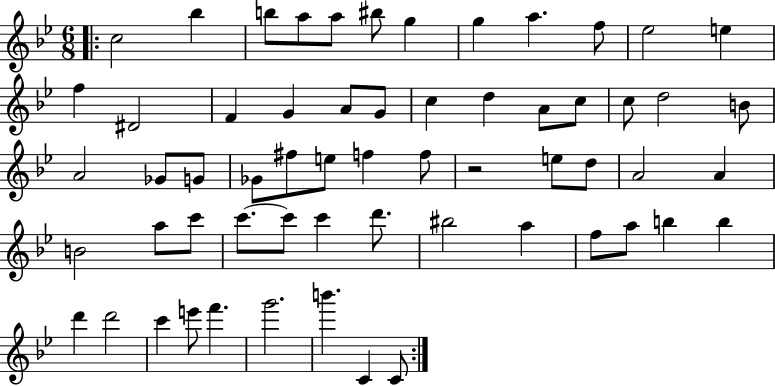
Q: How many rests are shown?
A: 1